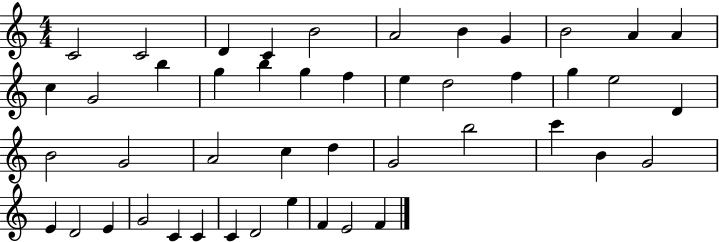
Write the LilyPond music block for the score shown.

{
  \clef treble
  \numericTimeSignature
  \time 4/4
  \key c \major
  c'2 c'2 | d'4 c'4 b'2 | a'2 b'4 g'4 | b'2 a'4 a'4 | \break c''4 g'2 b''4 | g''4 b''4 g''4 f''4 | e''4 d''2 f''4 | g''4 e''2 d'4 | \break b'2 g'2 | a'2 c''4 d''4 | g'2 b''2 | c'''4 b'4 g'2 | \break e'4 d'2 e'4 | g'2 c'4 c'4 | c'4 d'2 e''4 | f'4 e'2 f'4 | \break \bar "|."
}